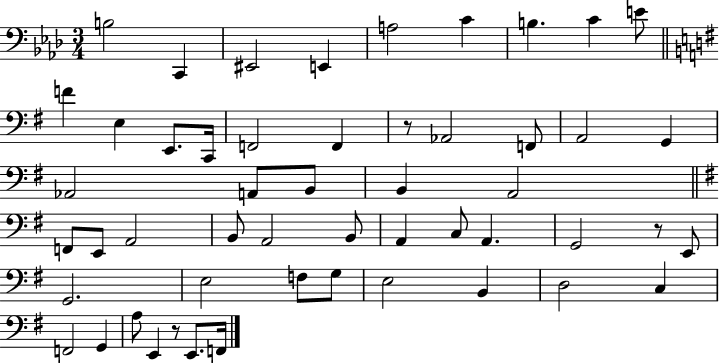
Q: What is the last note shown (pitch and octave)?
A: F2